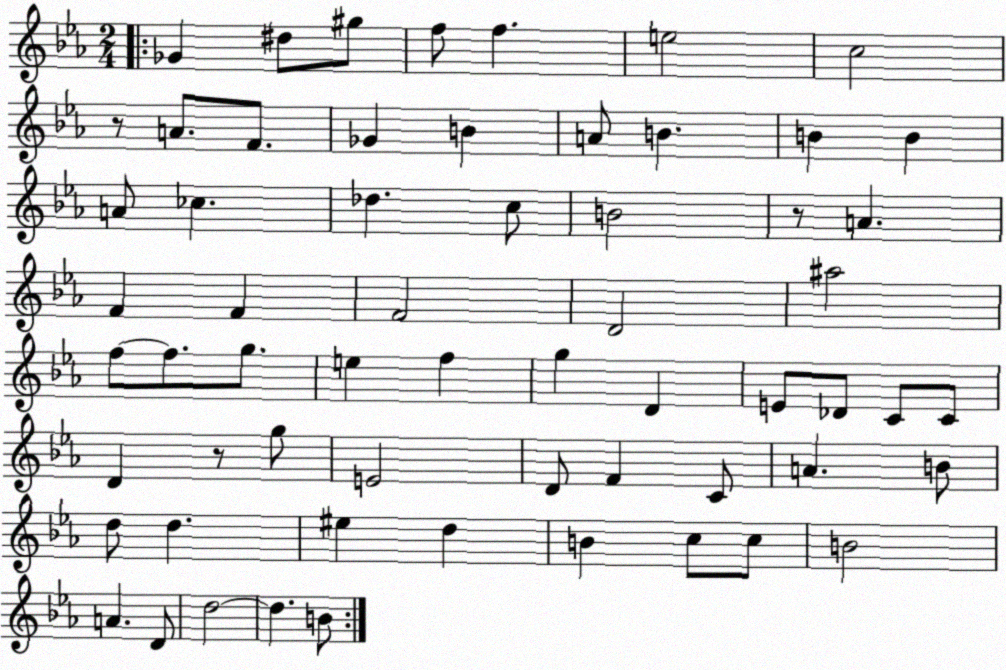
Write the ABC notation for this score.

X:1
T:
M:2/4
L:1/8
K:Eb
|: _G2 ^d ^g | f f3 | =e4 | c4 |
z =A3/2 F3/2 | _G2 =B2 | =A =B3 | =B2 =B2 |
=A _c3 | _d3 c | =B4 | z =A3 |
F2 F2 | F4 | D4 | ^a4 |
f- f3/2 g3/2 | =e2 f2 | g2 D2 | =E _D C C |
D2 z g | =E4 | D F2 C | =A3 =B |
d d3 | ^e2 d2 | =B2 c c | =B4 |
=A3 D | d4- | d3 =B :|